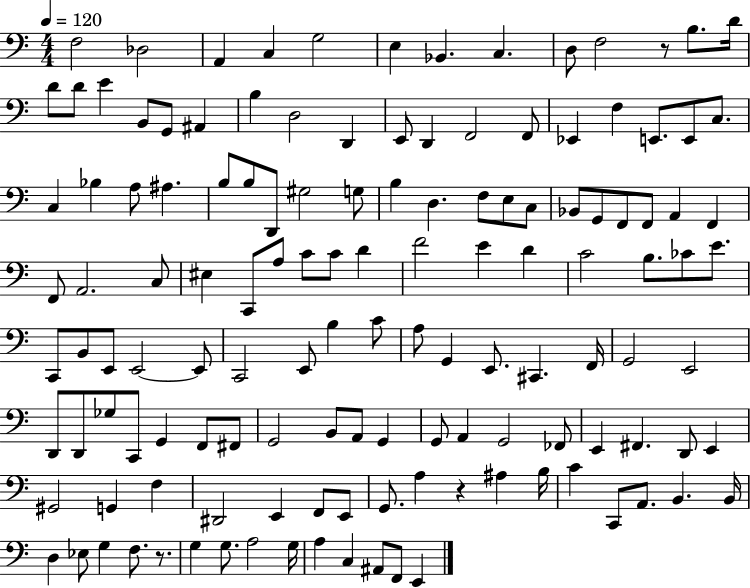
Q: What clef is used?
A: bass